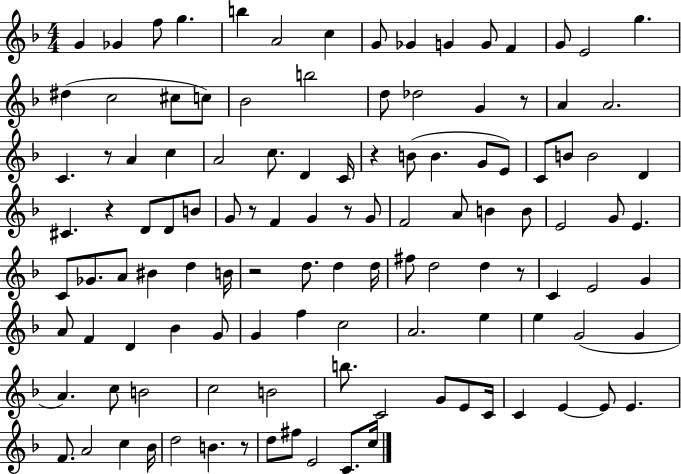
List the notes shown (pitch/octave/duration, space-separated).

G4/q Gb4/q F5/e G5/q. B5/q A4/h C5/q G4/e Gb4/q G4/q G4/e F4/q G4/e E4/h G5/q. D#5/q C5/h C#5/e C5/e Bb4/h B5/h D5/e Db5/h G4/q R/e A4/q A4/h. C4/q. R/e A4/q C5/q A4/h C5/e. D4/q C4/s R/q B4/e B4/q. G4/e E4/e C4/e B4/e B4/h D4/q C#4/q. R/q D4/e D4/e B4/e G4/e R/e F4/q G4/q R/e G4/e F4/h A4/e B4/q B4/e E4/h G4/e E4/q. C4/e Gb4/e. A4/e B#4/q D5/q B4/s R/h D5/e. D5/q D5/s F#5/e D5/h D5/q R/e C4/q E4/h G4/q A4/e F4/q D4/q Bb4/q G4/e G4/q F5/q C5/h A4/h. E5/q E5/q G4/h G4/q A4/q. C5/e B4/h C5/h B4/h B5/e. C4/h G4/e E4/e C4/s C4/q E4/q E4/e E4/q. F4/e. A4/h C5/q Bb4/s D5/h B4/q. R/e D5/e F#5/e E4/h C4/e. C5/s